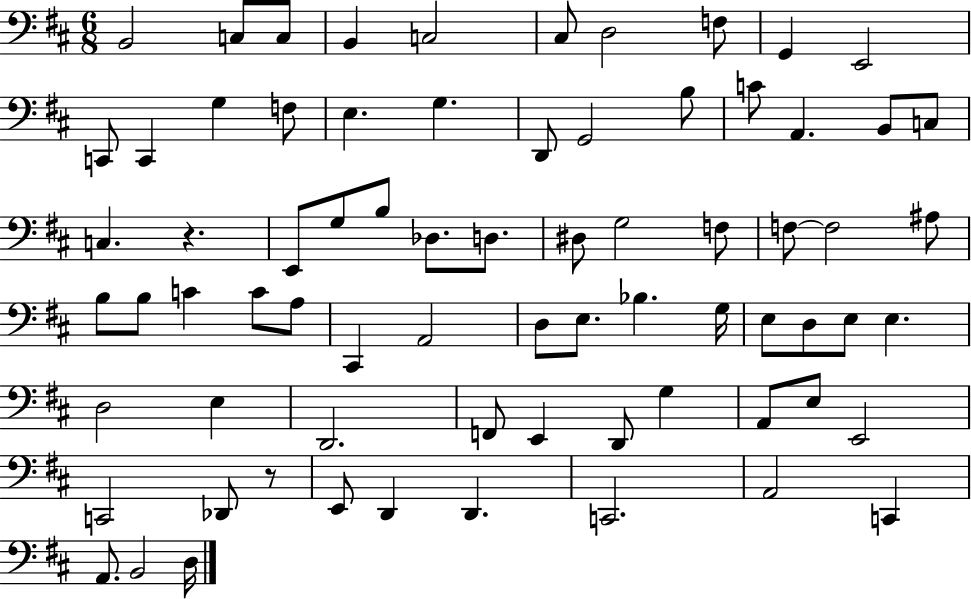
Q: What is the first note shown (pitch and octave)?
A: B2